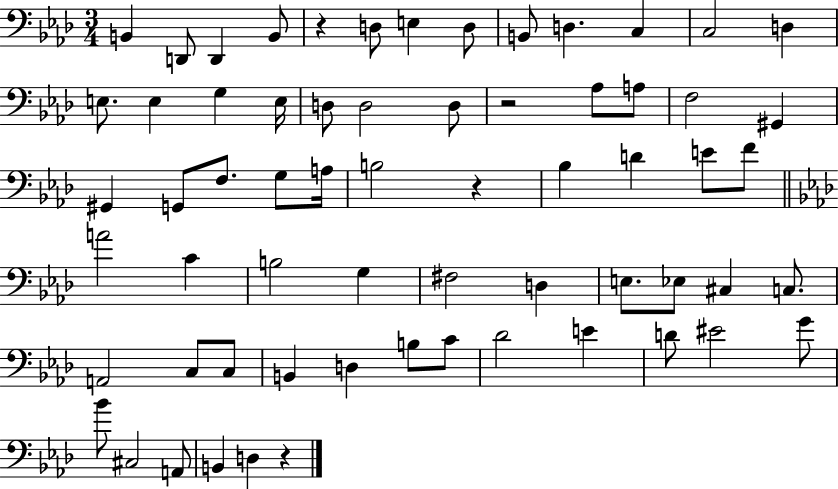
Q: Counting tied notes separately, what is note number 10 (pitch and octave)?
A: C3